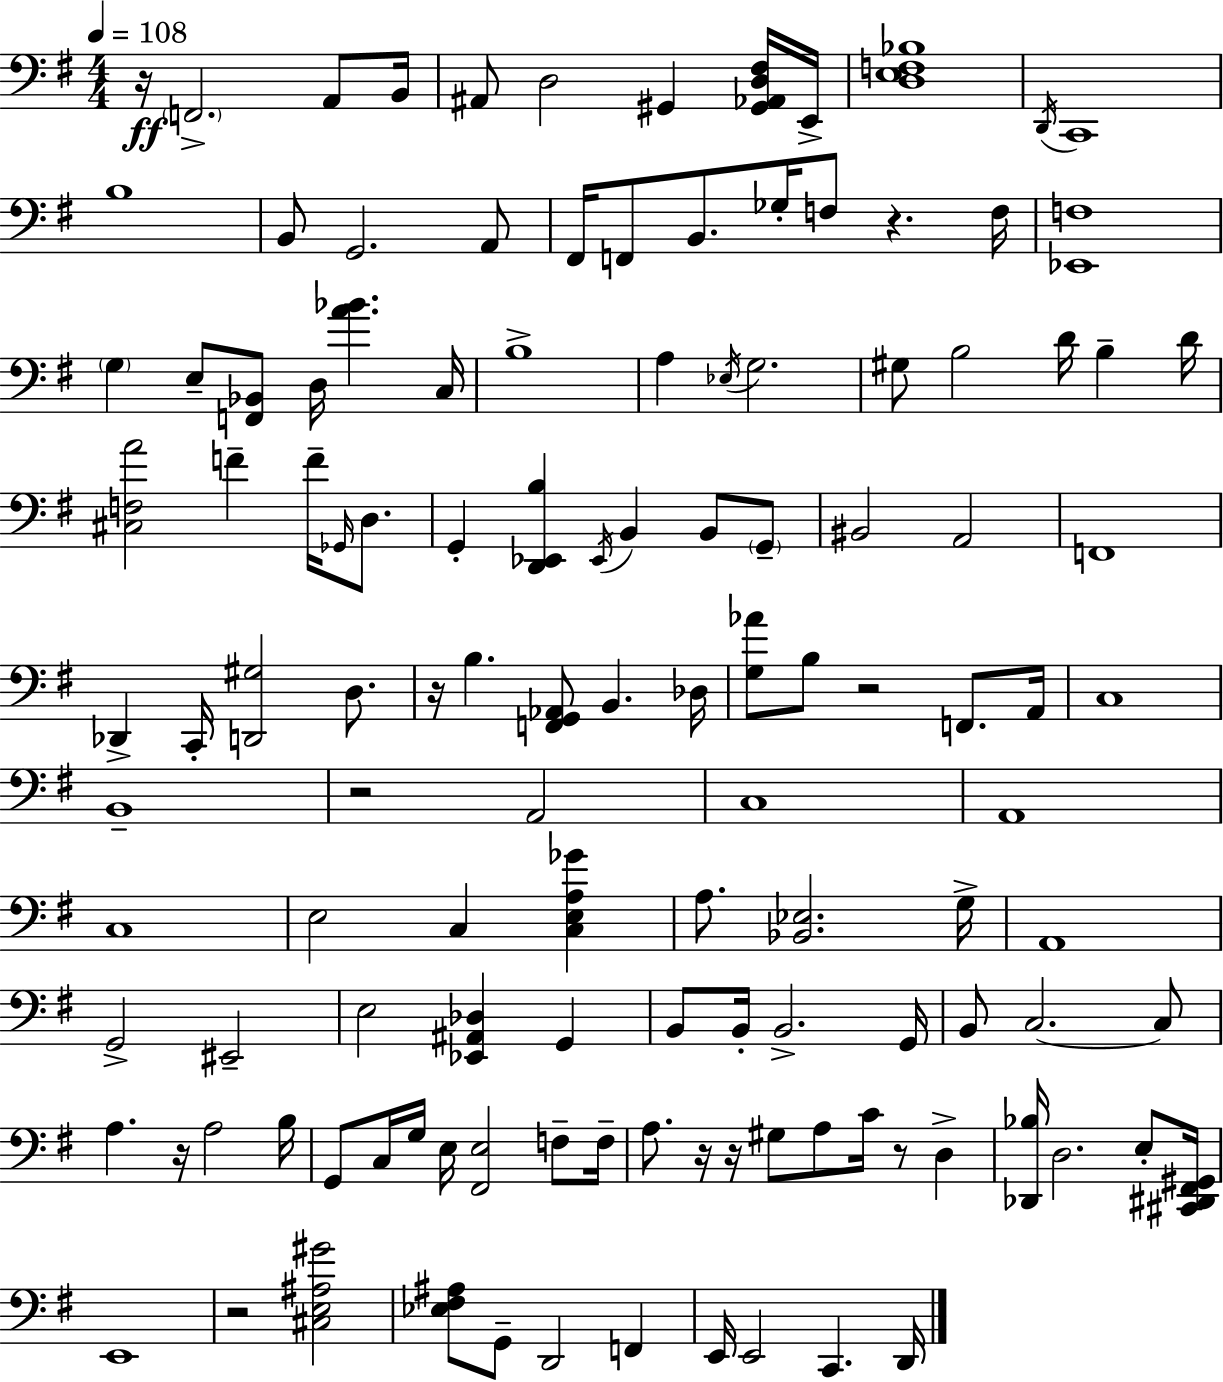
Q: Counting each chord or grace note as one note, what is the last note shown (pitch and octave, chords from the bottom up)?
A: D2